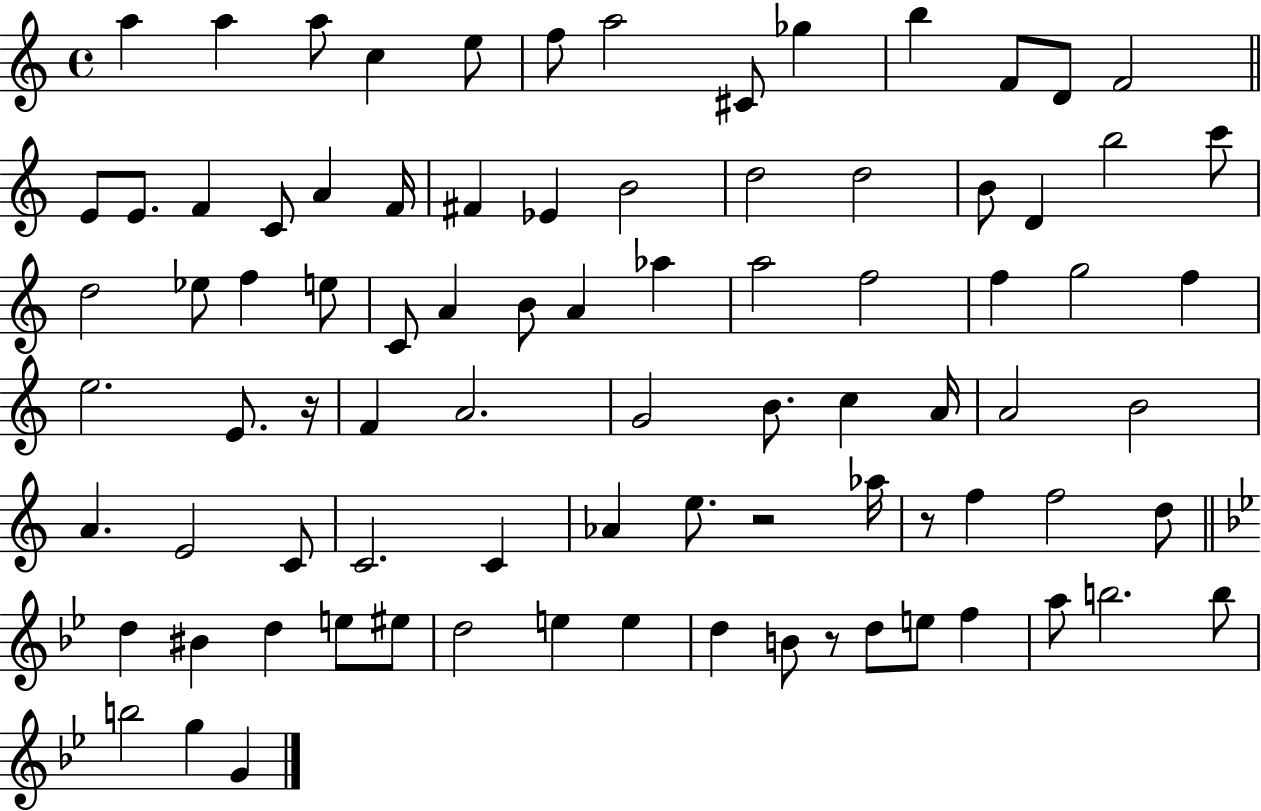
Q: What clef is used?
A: treble